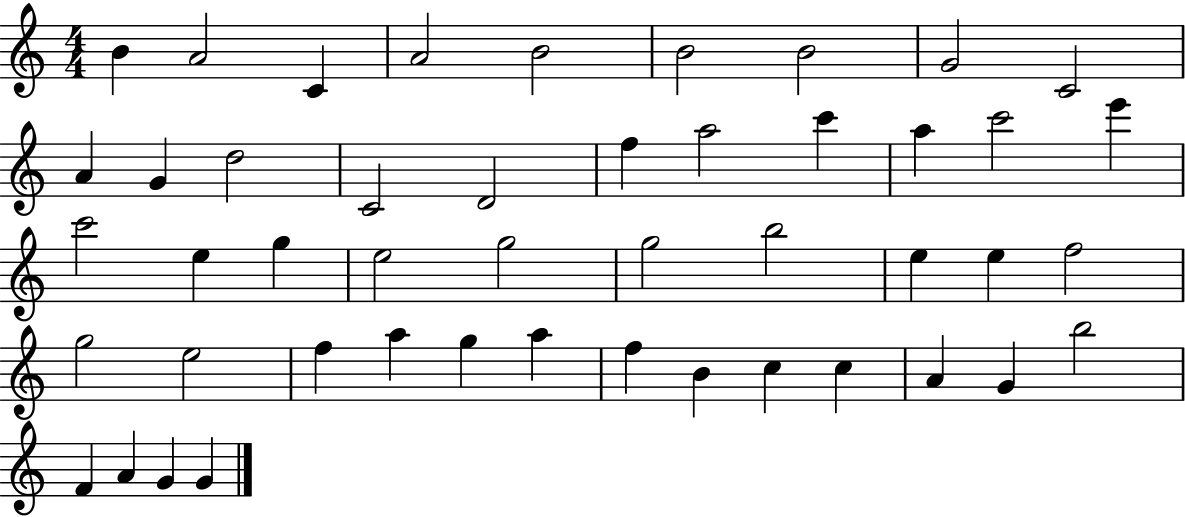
{
  \clef treble
  \numericTimeSignature
  \time 4/4
  \key c \major
  b'4 a'2 c'4 | a'2 b'2 | b'2 b'2 | g'2 c'2 | \break a'4 g'4 d''2 | c'2 d'2 | f''4 a''2 c'''4 | a''4 c'''2 e'''4 | \break c'''2 e''4 g''4 | e''2 g''2 | g''2 b''2 | e''4 e''4 f''2 | \break g''2 e''2 | f''4 a''4 g''4 a''4 | f''4 b'4 c''4 c''4 | a'4 g'4 b''2 | \break f'4 a'4 g'4 g'4 | \bar "|."
}